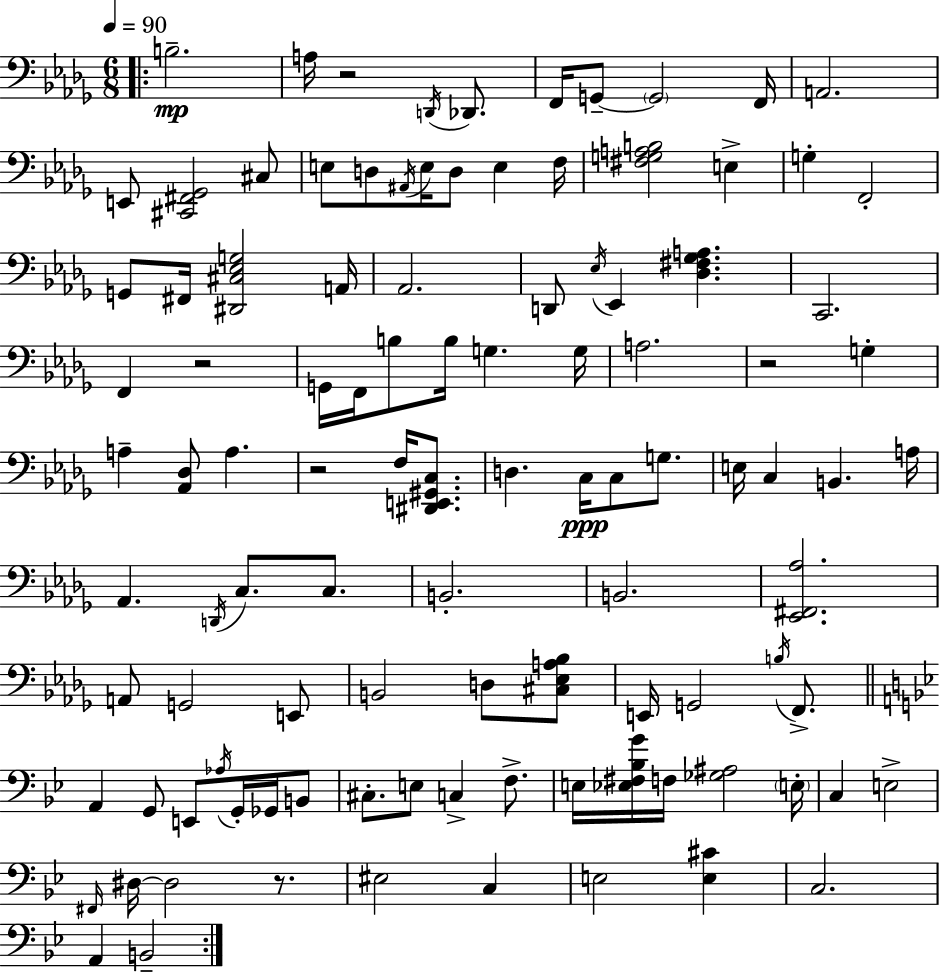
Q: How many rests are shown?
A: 5